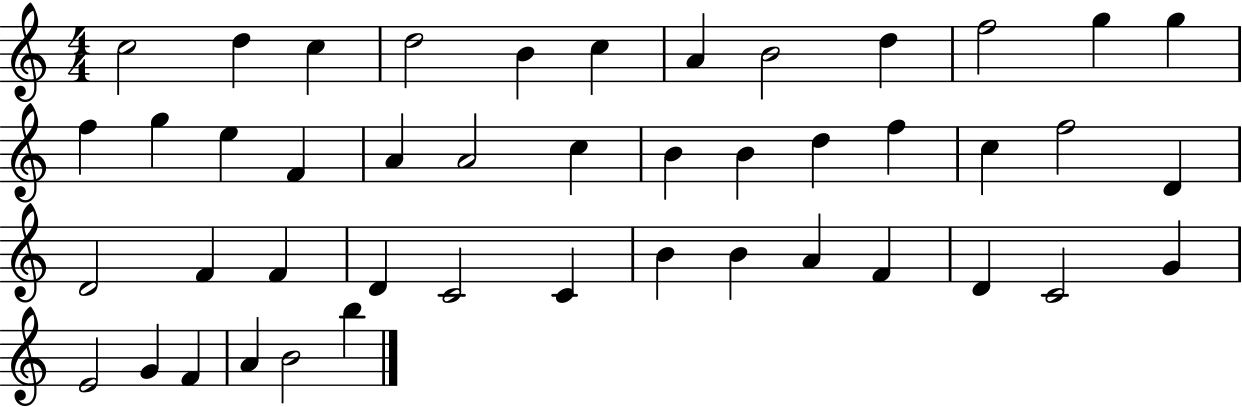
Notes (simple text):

C5/h D5/q C5/q D5/h B4/q C5/q A4/q B4/h D5/q F5/h G5/q G5/q F5/q G5/q E5/q F4/q A4/q A4/h C5/q B4/q B4/q D5/q F5/q C5/q F5/h D4/q D4/h F4/q F4/q D4/q C4/h C4/q B4/q B4/q A4/q F4/q D4/q C4/h G4/q E4/h G4/q F4/q A4/q B4/h B5/q